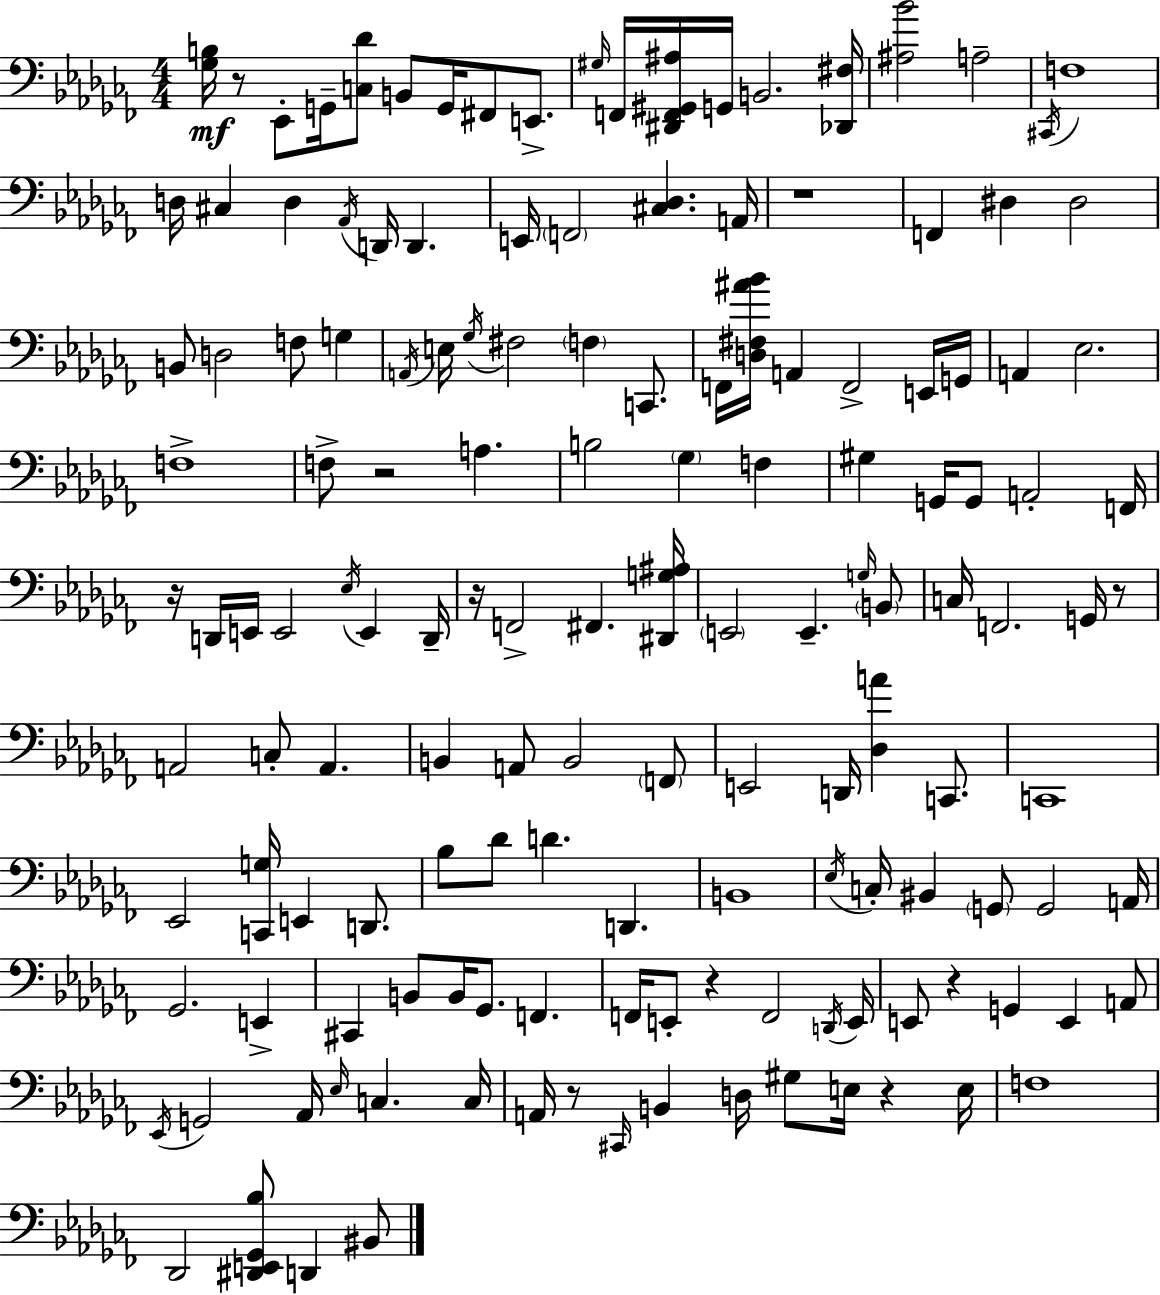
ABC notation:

X:1
T:
M:4/4
L:1/8
K:Abm clef=bass
!mf![G,=B,]/2 z .E,, !tenuto!=G,,/2 [=C,D] =B,, =G,,/2 ^F,, !accent!=E,,3/2 | {^G,/2} =F,,/2 [^D,,=F,,^G,,^A,]/2 =G,,/2 =B,,6 [_D,,^F,]/2 | [^A,B]4 !tenuto!=A,4 | {/^C,,/2} =F,8 |
=D,/2 ^C,2 =D,2 {/A,,/2} =D,,/2 =D,,3 | =E,,/2 =F,,4 [^C,D,]3 =A,,/2 | z8 | =F,,2 ^D,2 ^D,4 |
=B,, =D,4 =F, =G,2 | {/=A,,/2} =E,/2 {/G,/2} ^F,4 =F,2 =C,,3/2 | =F,,/2 [=D,^F,^AB]/2 =A,,2 !accent!=F,,4 =E,,/2 =G,,/2 | =A,,2 E,6 |
!accent!=F,8 | !accent!=F, z4 =A,3 | =B,4 G,2 =F,2 | ^G,2 =G,,/2 =G,, .=A,,4 =F,,/2 |
z/2 =D,,/2 =E,,/2 =E,,4 {/_E,/2} =E,,2 !tenuto!=D,,/2 | z/2 !accent!=F,,4 ^F,,3 [^D,,=G,^A,]/2 | =E,,4 !tenuto!=E,,3 {=G,/2} =B,, | =C,/2 =F,,6 =G,,/2 z |
=A,,4 .=C, =A,,3 | =B,,2 =A,, =B,,4 =F,, | =E,,4 =D,,/2 [_D,=A]2 =C,,3/2 | =C,,8 |
E,,4 [=C,,=G,]/2 =E,,2 =D,,3/2 | B, D =D3 =D,,3 | =B,,8 | {/E,/2} .=C,/2 ^B,,2 =G,, =G,,4 =A,,/2 |
G,,6 !accent!=E,,2 | ^C,,2 =B,, =B,,/2 G,,3/2 =F,,3 | =F,,/2 .=E,, z2 =F,,4 {/=D,,/2} =E,,/2 | =E,, z2 =G,,2 =E,,2 =A,, |
{/E,,/2} =G,,4 A,,/2 {E,/2} =C,3 =C,/2 | =A,,/2 z {^C,,/2} =B,,2 =D,/2 ^G, =E,/2 z2 =E,/2 | =F,8 | D,,4 [^D,,=E,,G,,B,] =D,,2 ^B,, |]